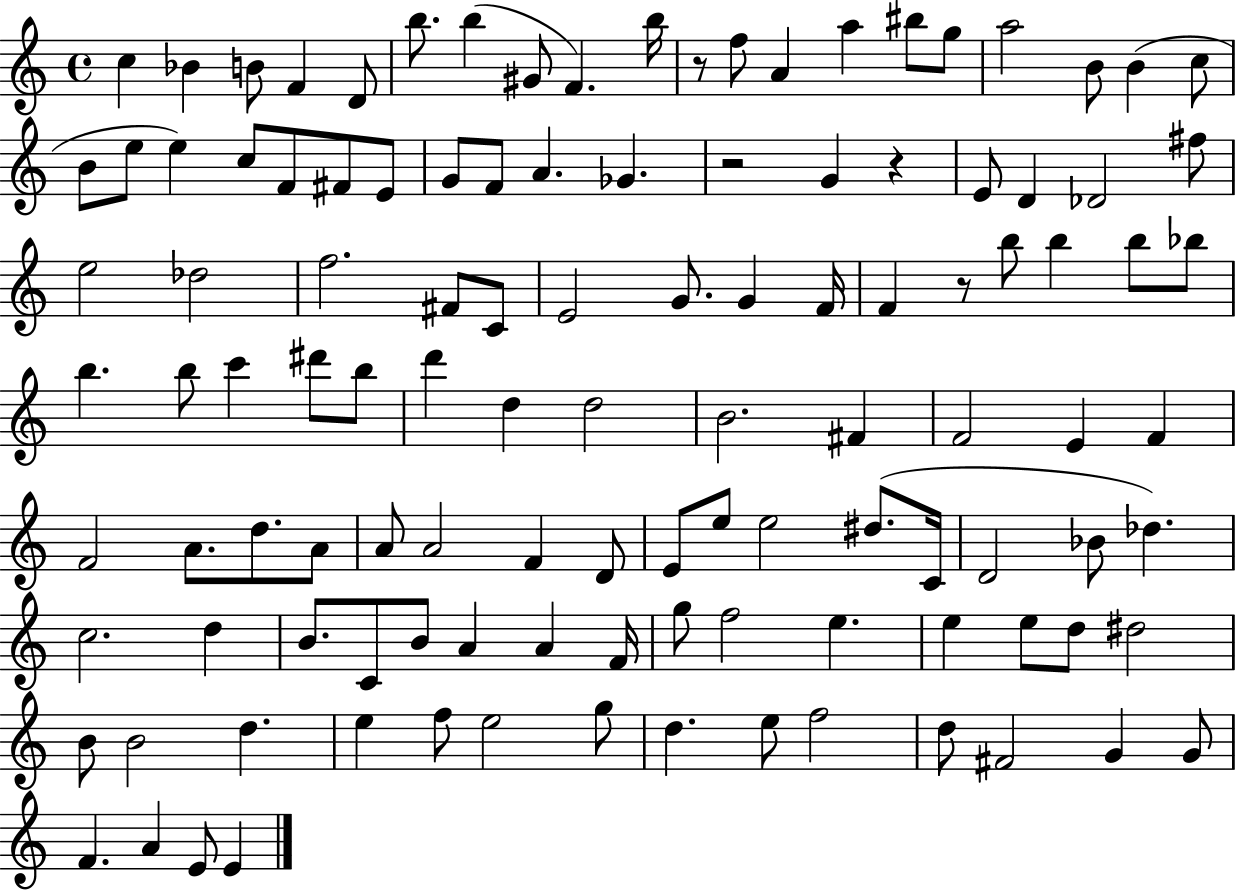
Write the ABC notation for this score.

X:1
T:
M:C
L:1/8
K:C
c2 _B2 =B F2 D | b3/2 (b2 ^G F3) b/2 | z f A2 a2 ^b g | a4 B (B2 c |
B e e2) c F ^F E | G F A3 _G3 | z4 G2 z2 | E D2 _D4 ^f |
e4 _d4 | f6 ^F C | E4 G3/2 G2 F/2 | F2 z b b2 b _b |
b3 b c'2 ^d' b | d'2 d2 d4 | B6 ^F2 | F4 E2 F2 |
F4 A3/2 d3/2 A | A A4 F2 D | E e e4 (^d3/2 C/2 | D4 _B _d3) |
c6 d2 | B3/2 C B A2 A2 F/2 | g f4 e3 | e2 e d ^d4 |
B B4 d3 | e2 f e4 g | d3 e f4 | d ^F4 G2 G |
F3 A2 E E2 |]